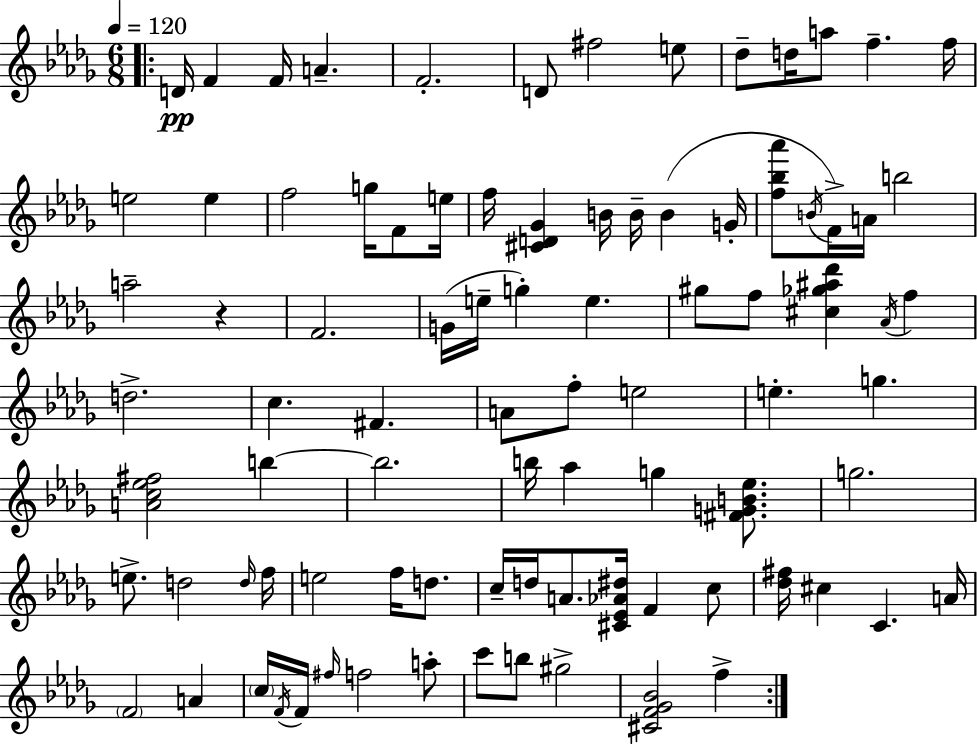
X:1
T:
M:6/8
L:1/8
Q:1/4=120
K:Bbm
|: !pp!=D/2 F2 F/2 !tenuto!=A3 | .F6 | =D ^f4 =e | !tenuto!d =d/2 =a !tenuto!f3 f/2 |
=e4 =e2 | f4 =g/2 F =e/2 | f/2 [^C=DG]2 =B/2 !tenuto!=B/2 (=B2 .=G/2 | [fba'] {/=B/2} !accent!F/2) =A/2 =b4 |
!tenuto!=a4 z2 | F6 | (=G/2 !tenuto!=e/2 .=g2) =e3 | ^g f [^c_g^ad']2 {/_A/2} f2 |
!accent!=d6 | c3 ^F3 | =A .f =e4 | .=e3 =g3 |
[=Ace^f]4 =b2- | =b6 | =b/2 a2 =g2 [^F=G=Be]3/2 | =g6 |
!accent!=e3/2 =d4 {=d/2} f/2 | =e4 f/2 =d3/2 | !tenuto!c/2 =d/2 =A3/2 [^CE_A^d]/2 F2 =c | [d^f]/2 ^c2 =C3 =A/2 |
F4 =A2 | c/2 {/F/2} F/2 {^f/2} =f4 .=a | c' =b !accent!^g4 | [^CFGB]4 !accent!f2 :|